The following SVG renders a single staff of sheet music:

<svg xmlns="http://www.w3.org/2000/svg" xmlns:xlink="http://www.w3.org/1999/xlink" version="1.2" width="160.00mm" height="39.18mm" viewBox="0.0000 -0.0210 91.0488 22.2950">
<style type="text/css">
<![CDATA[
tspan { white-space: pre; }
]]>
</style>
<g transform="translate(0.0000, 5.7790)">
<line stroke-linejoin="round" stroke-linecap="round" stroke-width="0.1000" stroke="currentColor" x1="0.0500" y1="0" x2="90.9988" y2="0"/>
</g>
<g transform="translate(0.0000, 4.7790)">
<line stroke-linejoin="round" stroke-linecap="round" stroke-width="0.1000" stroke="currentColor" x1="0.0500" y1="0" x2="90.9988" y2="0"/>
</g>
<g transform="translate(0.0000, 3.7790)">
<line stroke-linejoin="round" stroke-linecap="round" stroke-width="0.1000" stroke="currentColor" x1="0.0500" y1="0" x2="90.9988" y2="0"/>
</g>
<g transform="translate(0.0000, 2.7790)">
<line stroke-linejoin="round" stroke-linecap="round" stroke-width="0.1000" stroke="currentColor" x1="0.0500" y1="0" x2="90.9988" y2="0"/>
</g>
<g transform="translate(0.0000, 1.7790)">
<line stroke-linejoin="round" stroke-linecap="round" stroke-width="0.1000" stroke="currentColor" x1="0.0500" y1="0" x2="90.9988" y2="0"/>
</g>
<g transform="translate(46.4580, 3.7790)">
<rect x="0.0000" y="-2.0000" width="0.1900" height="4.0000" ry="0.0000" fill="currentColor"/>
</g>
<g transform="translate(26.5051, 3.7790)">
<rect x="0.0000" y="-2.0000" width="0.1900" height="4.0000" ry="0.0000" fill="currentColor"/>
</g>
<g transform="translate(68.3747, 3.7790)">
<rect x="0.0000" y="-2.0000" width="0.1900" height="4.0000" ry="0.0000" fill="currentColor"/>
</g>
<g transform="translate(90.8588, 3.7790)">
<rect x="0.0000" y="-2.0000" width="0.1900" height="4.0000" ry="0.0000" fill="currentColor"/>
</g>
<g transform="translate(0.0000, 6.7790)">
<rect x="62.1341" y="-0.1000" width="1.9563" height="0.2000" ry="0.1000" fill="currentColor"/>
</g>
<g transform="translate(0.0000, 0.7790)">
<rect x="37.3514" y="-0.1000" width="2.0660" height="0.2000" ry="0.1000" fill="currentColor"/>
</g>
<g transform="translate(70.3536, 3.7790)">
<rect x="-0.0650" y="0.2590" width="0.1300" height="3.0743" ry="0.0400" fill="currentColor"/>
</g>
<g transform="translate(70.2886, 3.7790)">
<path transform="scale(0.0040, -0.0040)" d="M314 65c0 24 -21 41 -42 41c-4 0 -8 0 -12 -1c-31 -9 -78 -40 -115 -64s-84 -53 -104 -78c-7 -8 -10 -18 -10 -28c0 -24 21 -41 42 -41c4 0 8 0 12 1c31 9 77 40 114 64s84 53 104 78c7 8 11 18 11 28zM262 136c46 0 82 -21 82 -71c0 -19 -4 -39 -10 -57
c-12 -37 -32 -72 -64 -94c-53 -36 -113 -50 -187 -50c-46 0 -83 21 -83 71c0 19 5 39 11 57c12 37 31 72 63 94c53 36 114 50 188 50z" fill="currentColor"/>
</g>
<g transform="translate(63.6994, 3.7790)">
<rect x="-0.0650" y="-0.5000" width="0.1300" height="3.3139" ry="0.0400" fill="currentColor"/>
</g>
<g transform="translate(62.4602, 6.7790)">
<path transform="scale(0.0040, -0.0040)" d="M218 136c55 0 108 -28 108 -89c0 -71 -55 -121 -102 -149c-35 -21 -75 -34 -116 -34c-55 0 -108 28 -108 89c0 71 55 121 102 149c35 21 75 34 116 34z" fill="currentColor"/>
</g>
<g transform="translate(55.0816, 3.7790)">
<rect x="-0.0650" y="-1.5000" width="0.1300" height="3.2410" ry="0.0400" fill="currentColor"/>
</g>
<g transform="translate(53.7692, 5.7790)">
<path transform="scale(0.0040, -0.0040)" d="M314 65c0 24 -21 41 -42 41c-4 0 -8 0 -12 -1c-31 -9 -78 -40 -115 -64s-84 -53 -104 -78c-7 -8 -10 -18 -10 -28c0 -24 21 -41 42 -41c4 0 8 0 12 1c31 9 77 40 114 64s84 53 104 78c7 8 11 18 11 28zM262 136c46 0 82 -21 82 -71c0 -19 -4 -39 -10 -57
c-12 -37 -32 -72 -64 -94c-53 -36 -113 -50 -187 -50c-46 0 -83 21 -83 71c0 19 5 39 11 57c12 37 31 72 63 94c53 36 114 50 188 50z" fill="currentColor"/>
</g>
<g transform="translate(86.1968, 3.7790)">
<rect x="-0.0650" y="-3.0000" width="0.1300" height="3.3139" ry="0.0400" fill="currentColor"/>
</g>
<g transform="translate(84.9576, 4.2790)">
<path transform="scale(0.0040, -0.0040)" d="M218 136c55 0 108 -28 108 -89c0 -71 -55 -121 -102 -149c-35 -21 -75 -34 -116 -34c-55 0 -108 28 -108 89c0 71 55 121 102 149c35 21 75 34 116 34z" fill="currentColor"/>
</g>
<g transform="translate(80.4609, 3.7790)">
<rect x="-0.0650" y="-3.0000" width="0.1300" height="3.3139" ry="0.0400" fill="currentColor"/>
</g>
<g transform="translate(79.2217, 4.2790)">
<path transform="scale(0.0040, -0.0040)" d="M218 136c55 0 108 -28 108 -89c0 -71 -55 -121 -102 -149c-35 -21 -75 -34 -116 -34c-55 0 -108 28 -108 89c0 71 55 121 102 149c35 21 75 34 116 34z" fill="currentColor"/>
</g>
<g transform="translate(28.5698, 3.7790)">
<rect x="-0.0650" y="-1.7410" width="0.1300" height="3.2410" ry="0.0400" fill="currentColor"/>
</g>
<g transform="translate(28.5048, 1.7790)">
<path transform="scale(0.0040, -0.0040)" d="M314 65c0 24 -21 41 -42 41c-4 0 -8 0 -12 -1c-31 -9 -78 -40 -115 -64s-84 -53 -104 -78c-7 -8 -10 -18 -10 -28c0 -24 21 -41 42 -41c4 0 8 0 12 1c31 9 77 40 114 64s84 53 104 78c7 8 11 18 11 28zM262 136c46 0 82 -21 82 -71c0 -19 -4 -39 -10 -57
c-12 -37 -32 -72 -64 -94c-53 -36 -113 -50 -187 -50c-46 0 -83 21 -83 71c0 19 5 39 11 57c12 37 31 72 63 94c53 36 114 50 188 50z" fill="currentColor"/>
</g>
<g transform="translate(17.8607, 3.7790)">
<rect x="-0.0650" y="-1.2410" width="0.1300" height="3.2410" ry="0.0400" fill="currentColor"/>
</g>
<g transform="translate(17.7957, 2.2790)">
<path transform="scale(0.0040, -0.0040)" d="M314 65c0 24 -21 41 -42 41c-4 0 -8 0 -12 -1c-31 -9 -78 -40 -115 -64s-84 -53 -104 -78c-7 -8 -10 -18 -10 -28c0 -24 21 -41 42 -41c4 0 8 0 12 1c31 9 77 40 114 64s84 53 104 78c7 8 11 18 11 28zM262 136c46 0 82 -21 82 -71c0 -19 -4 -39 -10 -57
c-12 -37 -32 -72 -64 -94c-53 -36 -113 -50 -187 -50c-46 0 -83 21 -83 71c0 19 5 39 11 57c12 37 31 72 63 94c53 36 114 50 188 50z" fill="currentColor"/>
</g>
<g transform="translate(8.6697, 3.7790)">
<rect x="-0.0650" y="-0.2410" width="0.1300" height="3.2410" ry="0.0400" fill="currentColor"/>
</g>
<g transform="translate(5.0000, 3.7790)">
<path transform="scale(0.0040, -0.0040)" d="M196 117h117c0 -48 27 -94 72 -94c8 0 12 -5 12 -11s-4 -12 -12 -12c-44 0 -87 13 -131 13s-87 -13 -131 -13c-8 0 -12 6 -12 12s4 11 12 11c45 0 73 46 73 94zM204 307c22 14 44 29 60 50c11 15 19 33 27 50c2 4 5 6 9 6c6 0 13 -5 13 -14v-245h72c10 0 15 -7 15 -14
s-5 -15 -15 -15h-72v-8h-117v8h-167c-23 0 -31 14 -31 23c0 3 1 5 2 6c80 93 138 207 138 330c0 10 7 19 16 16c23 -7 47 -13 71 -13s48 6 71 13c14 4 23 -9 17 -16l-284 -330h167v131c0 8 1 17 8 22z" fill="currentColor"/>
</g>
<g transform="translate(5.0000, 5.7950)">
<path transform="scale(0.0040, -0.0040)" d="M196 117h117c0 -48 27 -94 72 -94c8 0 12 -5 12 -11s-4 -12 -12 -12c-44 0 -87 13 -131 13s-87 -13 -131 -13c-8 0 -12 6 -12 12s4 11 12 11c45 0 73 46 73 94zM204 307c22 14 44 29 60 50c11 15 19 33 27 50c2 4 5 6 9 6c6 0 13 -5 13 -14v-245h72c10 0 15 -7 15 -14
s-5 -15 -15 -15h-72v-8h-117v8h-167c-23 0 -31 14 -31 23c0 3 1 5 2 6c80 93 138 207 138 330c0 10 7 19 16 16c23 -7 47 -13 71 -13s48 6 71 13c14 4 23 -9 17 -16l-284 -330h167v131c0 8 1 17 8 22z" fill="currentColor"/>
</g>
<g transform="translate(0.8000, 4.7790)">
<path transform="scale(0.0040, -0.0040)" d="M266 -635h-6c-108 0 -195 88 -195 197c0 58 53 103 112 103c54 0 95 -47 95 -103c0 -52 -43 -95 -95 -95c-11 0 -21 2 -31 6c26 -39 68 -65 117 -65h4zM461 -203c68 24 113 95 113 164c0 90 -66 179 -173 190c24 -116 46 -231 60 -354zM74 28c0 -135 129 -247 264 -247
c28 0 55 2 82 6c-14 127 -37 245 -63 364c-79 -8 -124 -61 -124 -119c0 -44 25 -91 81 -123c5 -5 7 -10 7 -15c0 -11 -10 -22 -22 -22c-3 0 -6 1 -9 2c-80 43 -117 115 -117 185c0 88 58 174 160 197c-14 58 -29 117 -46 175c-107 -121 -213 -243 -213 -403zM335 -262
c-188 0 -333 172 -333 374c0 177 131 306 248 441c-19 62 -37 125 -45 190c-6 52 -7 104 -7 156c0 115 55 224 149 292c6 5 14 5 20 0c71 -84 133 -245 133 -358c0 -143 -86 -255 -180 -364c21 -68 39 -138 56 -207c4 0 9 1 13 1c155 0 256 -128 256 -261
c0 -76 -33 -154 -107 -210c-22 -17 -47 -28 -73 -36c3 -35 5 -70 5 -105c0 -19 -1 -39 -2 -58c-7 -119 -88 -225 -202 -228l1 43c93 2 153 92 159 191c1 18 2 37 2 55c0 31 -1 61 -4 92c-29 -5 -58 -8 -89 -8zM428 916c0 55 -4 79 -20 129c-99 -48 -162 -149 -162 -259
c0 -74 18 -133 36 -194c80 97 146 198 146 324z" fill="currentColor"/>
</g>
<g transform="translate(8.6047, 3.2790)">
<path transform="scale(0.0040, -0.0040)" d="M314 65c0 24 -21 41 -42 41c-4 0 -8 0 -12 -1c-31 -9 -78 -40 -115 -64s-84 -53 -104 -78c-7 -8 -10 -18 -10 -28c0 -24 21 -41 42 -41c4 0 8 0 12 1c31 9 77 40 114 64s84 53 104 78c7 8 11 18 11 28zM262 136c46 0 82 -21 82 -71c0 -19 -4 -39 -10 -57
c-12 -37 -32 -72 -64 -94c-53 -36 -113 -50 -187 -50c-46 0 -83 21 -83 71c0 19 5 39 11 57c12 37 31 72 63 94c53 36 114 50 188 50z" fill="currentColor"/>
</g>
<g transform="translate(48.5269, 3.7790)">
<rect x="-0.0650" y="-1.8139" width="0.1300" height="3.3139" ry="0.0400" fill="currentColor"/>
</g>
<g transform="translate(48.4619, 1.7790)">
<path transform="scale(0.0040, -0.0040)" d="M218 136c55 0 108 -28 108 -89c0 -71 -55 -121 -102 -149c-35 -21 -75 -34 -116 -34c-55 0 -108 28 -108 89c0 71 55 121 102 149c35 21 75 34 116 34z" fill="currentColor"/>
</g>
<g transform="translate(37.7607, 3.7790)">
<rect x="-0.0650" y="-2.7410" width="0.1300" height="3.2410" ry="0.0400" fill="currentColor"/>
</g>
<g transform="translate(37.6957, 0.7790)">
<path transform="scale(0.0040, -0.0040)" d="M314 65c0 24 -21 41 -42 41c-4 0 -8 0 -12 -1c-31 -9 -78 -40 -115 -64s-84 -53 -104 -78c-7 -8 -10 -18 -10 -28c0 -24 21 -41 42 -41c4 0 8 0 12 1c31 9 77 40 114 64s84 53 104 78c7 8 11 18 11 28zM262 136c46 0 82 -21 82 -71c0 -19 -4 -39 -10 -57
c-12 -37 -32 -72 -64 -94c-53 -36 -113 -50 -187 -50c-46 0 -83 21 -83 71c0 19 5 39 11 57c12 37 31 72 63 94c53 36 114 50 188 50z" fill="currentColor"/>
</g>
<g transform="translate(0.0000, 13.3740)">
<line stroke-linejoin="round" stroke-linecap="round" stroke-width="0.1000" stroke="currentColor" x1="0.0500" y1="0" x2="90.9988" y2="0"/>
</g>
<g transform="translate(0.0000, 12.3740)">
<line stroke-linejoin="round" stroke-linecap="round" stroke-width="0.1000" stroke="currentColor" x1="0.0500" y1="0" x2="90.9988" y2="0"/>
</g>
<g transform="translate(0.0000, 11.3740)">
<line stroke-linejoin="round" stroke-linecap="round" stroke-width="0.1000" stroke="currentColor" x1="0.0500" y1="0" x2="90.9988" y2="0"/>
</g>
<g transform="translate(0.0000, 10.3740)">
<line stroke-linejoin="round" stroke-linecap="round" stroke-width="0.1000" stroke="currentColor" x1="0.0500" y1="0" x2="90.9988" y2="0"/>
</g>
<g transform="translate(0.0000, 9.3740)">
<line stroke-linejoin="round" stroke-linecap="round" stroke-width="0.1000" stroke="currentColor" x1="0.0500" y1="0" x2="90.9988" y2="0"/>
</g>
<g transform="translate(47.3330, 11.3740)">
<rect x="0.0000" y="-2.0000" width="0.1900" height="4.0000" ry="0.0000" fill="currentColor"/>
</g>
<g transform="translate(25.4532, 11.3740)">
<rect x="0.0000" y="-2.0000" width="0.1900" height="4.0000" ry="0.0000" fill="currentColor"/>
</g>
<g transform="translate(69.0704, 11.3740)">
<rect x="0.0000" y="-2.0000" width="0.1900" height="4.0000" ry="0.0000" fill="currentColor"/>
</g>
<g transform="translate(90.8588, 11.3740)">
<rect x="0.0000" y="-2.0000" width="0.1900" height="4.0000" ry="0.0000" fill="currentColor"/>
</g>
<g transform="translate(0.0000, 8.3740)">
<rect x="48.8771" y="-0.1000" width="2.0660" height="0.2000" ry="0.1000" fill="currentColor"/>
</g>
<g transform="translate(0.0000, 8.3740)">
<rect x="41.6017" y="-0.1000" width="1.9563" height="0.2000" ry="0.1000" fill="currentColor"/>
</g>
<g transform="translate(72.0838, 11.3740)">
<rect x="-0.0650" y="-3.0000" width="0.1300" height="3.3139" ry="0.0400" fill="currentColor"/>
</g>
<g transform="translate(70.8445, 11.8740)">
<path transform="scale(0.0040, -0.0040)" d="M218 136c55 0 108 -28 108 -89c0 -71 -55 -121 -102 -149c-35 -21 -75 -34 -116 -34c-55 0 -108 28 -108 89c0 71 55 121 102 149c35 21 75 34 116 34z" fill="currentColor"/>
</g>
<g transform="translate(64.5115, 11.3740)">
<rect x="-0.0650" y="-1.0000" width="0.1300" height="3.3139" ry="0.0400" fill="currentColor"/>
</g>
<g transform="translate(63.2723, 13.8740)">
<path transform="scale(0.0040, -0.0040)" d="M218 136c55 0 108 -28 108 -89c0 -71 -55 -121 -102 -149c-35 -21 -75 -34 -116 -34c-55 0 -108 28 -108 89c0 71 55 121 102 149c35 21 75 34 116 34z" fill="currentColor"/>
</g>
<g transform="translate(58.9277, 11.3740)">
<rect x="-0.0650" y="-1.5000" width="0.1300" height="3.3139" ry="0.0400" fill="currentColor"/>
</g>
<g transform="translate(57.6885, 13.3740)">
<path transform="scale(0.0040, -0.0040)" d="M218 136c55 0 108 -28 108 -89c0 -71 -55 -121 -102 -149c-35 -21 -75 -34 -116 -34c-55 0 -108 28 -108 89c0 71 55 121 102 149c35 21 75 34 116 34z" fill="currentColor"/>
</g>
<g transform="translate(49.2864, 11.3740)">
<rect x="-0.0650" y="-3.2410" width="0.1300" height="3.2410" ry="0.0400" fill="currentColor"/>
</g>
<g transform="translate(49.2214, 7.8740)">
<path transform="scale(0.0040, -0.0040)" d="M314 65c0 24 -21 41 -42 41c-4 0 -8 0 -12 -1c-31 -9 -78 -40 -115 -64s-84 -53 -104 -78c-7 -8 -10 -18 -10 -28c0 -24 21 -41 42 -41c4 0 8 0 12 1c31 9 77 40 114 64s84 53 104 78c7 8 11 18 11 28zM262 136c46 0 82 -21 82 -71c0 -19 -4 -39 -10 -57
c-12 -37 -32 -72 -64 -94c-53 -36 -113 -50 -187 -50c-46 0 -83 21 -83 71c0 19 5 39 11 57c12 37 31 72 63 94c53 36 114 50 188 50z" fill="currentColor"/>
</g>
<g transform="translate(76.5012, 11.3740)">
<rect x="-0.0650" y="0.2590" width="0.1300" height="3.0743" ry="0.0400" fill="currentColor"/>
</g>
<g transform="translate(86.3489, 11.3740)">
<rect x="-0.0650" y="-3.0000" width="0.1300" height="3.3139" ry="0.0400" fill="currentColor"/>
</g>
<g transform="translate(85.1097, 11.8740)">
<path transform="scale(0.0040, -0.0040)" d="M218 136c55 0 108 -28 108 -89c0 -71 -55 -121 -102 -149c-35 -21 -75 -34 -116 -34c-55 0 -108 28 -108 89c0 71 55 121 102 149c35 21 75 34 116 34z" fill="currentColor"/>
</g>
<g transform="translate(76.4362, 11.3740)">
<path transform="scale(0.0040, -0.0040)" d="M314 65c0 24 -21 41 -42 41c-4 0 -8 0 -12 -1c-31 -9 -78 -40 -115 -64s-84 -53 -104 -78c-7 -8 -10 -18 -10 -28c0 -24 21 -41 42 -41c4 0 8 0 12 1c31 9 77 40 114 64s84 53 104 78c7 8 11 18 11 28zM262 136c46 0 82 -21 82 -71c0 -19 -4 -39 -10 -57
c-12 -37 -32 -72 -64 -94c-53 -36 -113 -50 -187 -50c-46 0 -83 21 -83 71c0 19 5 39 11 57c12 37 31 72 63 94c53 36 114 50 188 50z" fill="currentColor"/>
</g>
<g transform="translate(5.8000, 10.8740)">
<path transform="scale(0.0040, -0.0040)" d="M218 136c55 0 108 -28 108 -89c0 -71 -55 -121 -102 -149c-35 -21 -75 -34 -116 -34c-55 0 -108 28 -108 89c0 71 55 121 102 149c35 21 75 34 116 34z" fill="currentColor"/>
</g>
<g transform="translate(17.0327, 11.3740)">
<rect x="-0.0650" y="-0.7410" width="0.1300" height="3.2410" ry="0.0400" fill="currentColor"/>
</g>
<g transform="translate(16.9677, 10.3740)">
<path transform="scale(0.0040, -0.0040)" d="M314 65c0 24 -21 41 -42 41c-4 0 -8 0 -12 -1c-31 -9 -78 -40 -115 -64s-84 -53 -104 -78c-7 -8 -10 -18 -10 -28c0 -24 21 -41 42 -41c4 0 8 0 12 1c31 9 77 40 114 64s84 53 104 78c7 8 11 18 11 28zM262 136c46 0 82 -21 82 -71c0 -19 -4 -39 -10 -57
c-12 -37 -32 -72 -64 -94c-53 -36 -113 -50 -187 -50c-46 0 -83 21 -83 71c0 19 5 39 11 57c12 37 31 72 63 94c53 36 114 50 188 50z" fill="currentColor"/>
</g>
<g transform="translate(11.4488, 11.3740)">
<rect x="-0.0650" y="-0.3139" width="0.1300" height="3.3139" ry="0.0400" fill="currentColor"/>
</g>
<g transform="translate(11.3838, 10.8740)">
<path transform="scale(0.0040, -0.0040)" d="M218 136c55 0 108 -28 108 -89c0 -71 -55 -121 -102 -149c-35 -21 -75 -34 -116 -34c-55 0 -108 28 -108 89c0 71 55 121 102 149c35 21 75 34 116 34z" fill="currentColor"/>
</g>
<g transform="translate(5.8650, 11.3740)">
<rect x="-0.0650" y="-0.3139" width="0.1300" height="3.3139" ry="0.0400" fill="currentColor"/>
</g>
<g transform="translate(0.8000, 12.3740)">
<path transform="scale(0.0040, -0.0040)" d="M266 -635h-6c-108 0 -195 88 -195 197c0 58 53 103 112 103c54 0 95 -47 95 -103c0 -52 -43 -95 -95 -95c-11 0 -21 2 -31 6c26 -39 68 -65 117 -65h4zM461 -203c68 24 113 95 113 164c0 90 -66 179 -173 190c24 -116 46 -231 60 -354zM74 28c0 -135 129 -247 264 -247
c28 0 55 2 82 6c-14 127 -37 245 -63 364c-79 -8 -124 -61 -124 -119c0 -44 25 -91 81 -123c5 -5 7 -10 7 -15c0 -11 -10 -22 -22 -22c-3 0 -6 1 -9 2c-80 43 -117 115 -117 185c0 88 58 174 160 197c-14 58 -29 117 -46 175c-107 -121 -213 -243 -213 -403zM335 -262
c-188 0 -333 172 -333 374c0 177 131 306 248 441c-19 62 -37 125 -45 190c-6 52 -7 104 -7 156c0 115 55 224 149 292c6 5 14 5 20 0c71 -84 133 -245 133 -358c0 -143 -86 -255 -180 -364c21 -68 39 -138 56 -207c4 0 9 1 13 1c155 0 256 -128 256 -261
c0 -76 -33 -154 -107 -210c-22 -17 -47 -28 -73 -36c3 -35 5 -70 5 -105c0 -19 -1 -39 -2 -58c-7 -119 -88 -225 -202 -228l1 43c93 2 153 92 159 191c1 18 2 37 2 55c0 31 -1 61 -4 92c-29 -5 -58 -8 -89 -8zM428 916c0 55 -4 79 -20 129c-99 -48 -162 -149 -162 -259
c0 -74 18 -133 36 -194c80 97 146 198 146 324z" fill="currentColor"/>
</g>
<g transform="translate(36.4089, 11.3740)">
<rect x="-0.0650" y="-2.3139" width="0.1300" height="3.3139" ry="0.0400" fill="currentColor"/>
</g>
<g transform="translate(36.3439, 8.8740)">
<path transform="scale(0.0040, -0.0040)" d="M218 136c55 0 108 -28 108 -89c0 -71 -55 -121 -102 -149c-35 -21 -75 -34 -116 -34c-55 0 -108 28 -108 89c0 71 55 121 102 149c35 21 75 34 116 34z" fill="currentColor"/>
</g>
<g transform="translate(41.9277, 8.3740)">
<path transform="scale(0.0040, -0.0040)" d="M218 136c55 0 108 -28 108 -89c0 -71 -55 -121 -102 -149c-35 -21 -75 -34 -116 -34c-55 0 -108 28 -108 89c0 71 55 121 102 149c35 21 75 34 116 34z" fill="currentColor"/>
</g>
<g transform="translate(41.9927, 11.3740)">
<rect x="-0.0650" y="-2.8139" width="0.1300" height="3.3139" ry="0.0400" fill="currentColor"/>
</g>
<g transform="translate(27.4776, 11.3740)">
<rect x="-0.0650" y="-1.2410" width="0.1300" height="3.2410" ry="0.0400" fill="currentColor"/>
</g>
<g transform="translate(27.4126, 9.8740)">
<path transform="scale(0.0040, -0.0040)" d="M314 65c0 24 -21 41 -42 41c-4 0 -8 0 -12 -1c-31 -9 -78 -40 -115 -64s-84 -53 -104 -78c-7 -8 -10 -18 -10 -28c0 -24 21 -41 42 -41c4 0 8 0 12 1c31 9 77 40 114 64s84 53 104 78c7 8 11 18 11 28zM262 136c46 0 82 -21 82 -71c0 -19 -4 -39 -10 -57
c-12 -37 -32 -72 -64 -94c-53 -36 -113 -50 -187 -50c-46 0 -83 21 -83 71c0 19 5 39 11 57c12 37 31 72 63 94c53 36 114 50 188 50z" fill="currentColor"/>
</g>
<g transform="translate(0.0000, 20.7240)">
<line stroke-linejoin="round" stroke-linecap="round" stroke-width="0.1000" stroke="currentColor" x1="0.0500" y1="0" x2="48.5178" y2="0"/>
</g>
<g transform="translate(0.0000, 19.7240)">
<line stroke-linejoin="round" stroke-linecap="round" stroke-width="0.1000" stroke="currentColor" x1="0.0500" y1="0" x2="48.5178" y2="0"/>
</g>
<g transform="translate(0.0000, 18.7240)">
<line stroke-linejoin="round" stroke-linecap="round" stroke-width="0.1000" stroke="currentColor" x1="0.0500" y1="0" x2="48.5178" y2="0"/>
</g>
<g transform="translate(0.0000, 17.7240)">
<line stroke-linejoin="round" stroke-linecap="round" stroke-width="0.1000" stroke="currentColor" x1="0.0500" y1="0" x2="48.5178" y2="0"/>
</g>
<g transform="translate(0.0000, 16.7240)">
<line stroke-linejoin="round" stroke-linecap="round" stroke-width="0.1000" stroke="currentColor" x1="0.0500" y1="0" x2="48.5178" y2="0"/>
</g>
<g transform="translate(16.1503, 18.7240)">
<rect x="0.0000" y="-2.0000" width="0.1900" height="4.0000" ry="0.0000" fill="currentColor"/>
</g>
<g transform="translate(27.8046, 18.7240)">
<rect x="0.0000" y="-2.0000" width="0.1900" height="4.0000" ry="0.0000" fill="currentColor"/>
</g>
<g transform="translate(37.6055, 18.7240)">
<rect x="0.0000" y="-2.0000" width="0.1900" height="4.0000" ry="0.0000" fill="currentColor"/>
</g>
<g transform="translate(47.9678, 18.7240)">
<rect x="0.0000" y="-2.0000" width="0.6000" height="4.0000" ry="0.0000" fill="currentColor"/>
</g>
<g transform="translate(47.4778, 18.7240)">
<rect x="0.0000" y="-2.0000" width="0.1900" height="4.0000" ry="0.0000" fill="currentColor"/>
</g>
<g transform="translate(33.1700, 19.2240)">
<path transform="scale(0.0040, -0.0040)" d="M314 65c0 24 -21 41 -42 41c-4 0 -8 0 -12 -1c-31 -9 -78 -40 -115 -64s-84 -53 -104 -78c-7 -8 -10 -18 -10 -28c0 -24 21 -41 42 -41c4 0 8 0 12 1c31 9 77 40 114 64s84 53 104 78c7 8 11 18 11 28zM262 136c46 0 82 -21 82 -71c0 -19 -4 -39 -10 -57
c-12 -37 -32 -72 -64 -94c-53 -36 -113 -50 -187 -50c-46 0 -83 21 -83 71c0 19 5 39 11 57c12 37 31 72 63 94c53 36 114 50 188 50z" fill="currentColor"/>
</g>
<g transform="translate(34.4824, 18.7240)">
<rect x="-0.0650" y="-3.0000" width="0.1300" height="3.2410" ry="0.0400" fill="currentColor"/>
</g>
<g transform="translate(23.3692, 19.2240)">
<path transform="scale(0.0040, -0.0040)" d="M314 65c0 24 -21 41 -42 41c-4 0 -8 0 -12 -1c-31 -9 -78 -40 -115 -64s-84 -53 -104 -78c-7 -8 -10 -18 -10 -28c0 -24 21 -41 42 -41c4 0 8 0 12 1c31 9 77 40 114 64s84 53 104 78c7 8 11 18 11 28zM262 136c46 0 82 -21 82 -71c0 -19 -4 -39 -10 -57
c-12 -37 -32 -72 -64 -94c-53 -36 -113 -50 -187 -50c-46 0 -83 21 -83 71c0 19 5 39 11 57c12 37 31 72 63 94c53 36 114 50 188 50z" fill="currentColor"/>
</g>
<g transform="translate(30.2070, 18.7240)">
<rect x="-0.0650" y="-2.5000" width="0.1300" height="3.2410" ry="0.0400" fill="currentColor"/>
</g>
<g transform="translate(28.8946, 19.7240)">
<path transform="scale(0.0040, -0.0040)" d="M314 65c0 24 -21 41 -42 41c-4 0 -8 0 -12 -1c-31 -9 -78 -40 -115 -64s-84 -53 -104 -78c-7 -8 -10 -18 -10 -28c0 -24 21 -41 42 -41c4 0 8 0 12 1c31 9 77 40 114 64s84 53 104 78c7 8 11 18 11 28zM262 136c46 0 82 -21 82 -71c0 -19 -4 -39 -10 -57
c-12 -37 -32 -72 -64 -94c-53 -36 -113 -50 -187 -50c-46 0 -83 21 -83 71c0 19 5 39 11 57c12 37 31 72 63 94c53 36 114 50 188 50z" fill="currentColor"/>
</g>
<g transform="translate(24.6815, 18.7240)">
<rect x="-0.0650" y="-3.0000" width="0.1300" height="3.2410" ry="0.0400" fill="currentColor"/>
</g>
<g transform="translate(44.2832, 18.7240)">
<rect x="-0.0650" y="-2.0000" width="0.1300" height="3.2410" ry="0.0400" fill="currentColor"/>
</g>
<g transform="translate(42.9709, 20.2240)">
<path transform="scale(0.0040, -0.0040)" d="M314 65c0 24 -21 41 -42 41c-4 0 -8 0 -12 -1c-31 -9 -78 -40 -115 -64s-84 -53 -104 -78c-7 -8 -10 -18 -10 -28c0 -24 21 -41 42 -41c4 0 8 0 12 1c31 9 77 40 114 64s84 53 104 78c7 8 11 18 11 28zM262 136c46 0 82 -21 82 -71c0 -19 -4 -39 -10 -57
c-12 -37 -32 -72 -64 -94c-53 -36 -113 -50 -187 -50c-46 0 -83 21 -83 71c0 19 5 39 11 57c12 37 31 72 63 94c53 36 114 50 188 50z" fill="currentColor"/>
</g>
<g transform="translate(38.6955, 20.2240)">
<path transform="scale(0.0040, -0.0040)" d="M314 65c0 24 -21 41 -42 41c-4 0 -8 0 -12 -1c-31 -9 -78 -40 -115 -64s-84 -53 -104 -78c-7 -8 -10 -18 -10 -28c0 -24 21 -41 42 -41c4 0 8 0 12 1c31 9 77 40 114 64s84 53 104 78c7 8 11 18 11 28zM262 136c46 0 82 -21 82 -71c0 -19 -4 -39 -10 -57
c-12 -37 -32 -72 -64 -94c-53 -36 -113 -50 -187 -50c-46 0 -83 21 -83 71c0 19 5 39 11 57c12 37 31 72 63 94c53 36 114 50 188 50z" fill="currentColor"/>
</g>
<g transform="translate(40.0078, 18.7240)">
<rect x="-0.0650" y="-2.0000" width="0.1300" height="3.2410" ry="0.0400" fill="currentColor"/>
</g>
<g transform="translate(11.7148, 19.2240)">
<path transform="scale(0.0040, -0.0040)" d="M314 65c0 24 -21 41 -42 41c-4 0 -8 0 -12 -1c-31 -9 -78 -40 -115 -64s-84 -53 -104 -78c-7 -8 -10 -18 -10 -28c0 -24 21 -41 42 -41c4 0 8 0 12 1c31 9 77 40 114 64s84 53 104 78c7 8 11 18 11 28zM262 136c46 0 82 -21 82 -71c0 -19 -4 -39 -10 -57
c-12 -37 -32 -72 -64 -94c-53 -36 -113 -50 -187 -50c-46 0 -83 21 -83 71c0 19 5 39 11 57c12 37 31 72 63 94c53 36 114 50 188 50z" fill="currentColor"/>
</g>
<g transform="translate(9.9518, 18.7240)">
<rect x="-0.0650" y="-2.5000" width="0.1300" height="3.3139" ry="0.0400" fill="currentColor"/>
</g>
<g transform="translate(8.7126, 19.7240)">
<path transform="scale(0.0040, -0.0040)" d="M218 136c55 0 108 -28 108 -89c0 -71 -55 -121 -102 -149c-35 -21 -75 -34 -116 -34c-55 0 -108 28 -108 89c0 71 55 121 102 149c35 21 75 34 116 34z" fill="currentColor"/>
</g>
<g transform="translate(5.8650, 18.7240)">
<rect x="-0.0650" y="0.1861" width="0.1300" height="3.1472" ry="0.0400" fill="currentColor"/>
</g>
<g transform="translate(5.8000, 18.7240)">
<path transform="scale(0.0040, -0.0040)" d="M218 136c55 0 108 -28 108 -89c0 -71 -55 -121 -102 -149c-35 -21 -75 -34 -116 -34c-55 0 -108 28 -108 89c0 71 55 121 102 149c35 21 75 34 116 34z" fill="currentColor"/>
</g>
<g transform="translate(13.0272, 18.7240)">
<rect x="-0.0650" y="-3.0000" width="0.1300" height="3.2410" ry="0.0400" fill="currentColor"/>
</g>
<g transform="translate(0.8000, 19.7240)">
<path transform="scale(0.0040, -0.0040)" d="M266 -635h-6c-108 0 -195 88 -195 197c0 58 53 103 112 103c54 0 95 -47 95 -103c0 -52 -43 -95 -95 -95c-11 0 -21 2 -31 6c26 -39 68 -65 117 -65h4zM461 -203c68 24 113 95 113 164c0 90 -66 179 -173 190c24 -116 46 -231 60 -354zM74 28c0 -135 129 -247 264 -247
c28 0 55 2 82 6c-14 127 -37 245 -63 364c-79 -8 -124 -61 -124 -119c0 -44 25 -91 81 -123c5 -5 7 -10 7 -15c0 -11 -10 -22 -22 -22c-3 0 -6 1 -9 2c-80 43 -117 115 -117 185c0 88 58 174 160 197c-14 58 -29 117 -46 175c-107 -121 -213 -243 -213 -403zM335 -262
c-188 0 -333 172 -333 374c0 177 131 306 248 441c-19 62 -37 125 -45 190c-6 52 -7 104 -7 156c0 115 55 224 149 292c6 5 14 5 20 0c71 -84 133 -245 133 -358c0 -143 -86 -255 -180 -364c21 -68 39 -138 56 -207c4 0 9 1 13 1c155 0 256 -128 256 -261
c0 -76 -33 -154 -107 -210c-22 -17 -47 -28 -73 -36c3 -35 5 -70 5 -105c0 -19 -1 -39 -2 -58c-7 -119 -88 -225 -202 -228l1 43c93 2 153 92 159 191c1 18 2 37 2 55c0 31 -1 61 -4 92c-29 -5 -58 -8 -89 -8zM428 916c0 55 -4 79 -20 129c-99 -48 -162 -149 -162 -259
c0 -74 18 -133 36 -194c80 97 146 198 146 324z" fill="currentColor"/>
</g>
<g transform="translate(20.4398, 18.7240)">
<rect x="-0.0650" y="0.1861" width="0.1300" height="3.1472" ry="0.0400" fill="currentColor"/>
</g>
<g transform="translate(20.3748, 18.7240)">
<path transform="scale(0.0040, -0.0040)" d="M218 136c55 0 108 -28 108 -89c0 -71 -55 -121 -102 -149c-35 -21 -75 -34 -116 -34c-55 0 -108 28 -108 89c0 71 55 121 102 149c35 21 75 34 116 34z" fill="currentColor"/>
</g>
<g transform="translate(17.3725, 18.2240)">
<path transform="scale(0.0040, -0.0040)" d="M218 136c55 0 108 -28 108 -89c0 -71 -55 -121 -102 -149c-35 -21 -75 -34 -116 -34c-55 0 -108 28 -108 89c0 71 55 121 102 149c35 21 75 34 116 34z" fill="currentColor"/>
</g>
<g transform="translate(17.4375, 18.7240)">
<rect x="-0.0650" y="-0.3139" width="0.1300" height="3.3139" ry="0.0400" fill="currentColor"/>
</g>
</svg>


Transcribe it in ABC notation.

X:1
T:
M:4/4
L:1/8
K:C
c4 e4 | f4 a4 | f2 E4 C2 | B4 A2 A2 |
c2 c2 d4 | e4 g2 a2 | b4 E2 D2 | A2 B4 A2 |
B2 G2 A4 | c2 B2 A4 | G4 A4 | F4 F4 |]